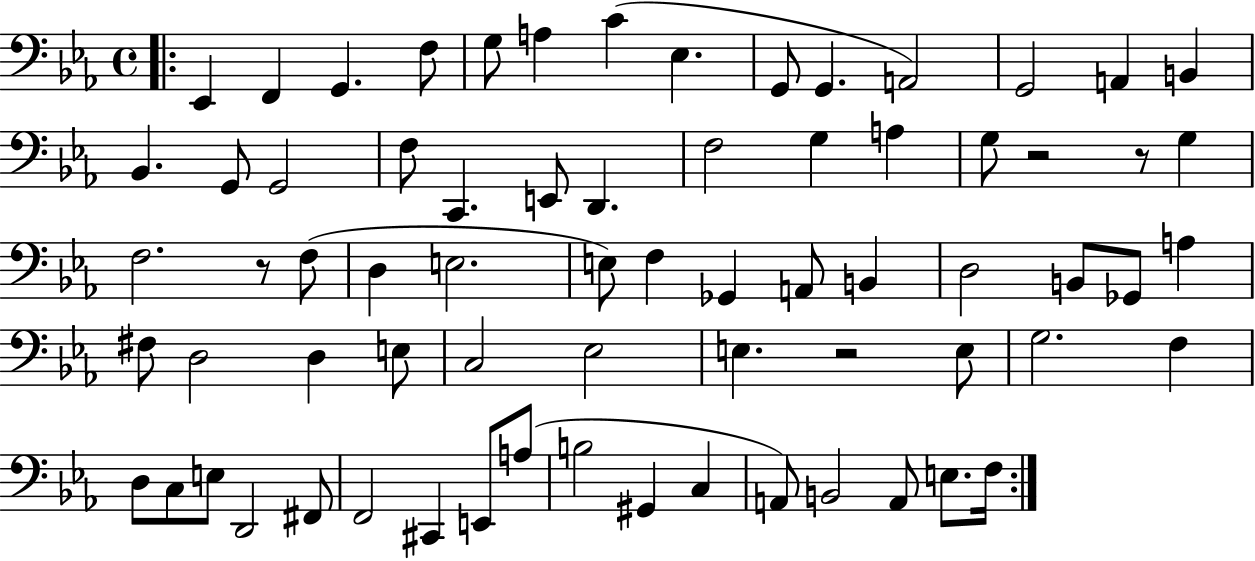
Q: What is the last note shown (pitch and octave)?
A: F3